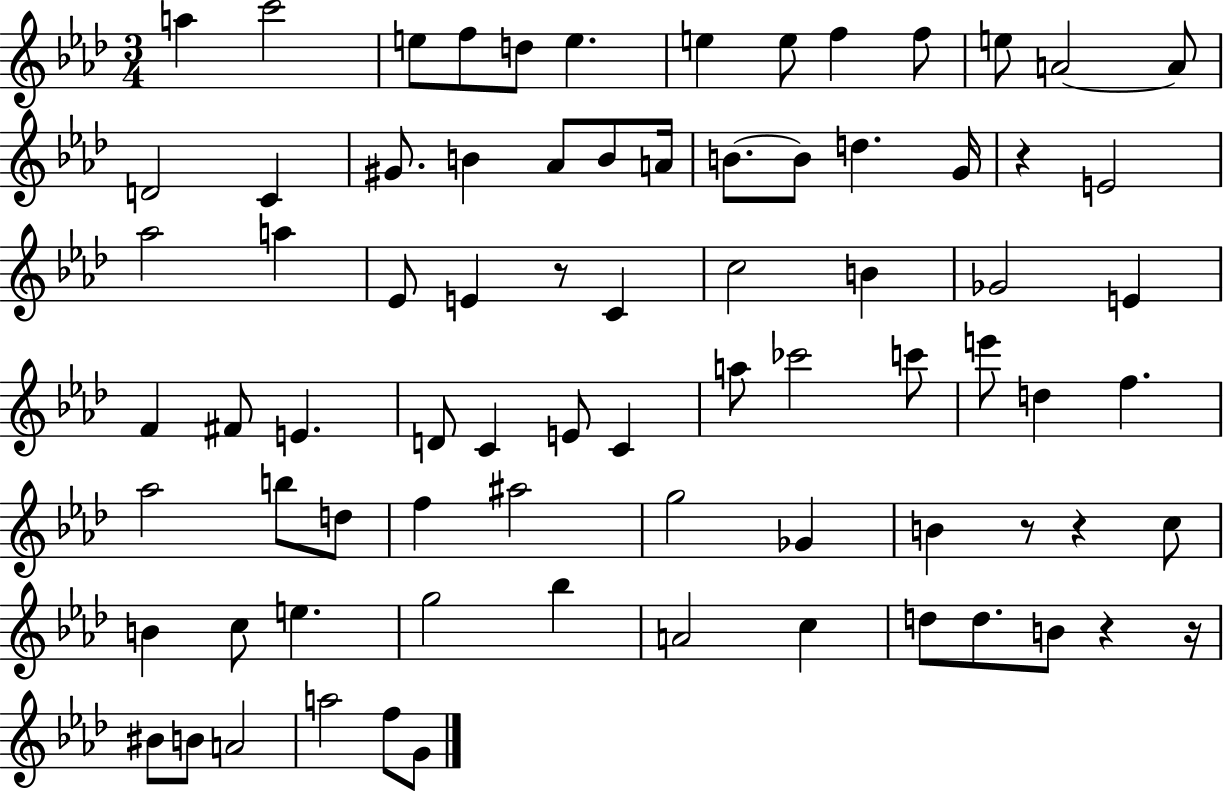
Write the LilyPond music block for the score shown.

{
  \clef treble
  \numericTimeSignature
  \time 3/4
  \key aes \major
  a''4 c'''2 | e''8 f''8 d''8 e''4. | e''4 e''8 f''4 f''8 | e''8 a'2~ a'8 | \break d'2 c'4 | gis'8. b'4 aes'8 b'8 a'16 | b'8.~ b'8 d''4. g'16 | r4 e'2 | \break aes''2 a''4 | ees'8 e'4 r8 c'4 | c''2 b'4 | ges'2 e'4 | \break f'4 fis'8 e'4. | d'8 c'4 e'8 c'4 | a''8 ces'''2 c'''8 | e'''8 d''4 f''4. | \break aes''2 b''8 d''8 | f''4 ais''2 | g''2 ges'4 | b'4 r8 r4 c''8 | \break b'4 c''8 e''4. | g''2 bes''4 | a'2 c''4 | d''8 d''8. b'8 r4 r16 | \break bis'8 b'8 a'2 | a''2 f''8 g'8 | \bar "|."
}